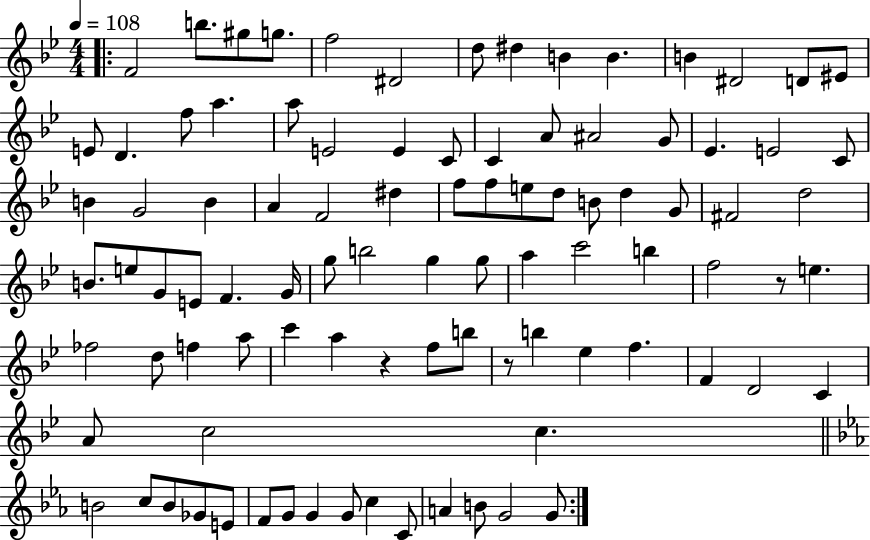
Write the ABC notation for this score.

X:1
T:
M:4/4
L:1/8
Q:1/4=108
K:Bb
|: F4 =b3/2 ^g =g3/2 | f4 ^D4 | d ^d2 =B2 =B3 | =B2 ^D4 =D ^E |
=E D3 f a3 | a =E4 =E2 C | C2 A ^A4 G | E3 =E4 C |
=B2 G4 =B2 | A2 F4 ^d2 | f f =e d =B d2 G | ^F4 d4 |
=B3/2 =e G =E F3 G/2 | g =b4 g2 g | a2 c'4 =b2 | f4 z =e3 |
_f4 d =f2 a | c'2 a2 z2 f =b | z =b2 e2 f3 | F2 D4 C2 |
A c4 c3 ||
K:Eb
=B4 c =B _G =E | F G G2 G c2 C | =A2 =B G4 G :|